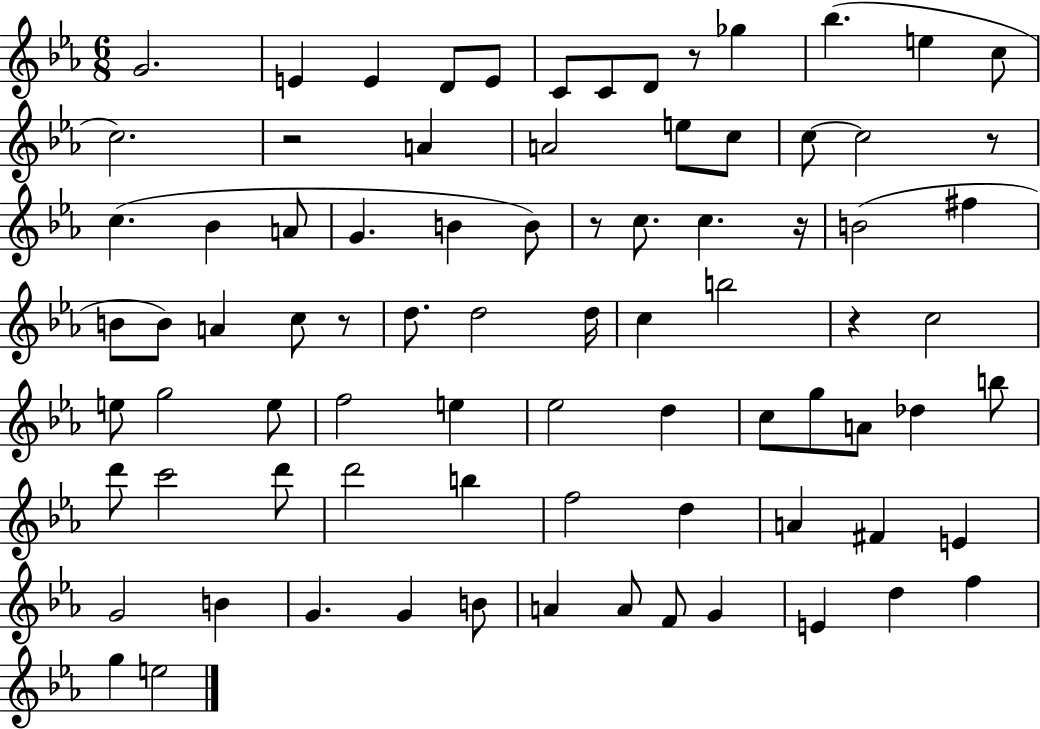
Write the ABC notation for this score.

X:1
T:
M:6/8
L:1/8
K:Eb
G6 | =E2 =E2 D =E | C C D z _g2 | (b3 =e2 c |
c6) | z4 =A2 | =A4 =e c | c- c4 z |
(c3 B2 =A | G3 =B2 =B) | z c3/2 c3 z/2 | (=B4 ^f2 |
=B =B) =A2 c z | d3/2 d4 d/2 | c2 =b4 | z2 c4 |
=e g4 =e | f4 =e2 | e4 d2 | c g =A _d2 =b |
d' c'4 d' | d'4 =b2 | f4 d2 | =A2 ^F2 =E2 |
G4 =B2 | G3 G2 =B | =A2 =A F G2 | =E2 d2 f2 |
g2 =e4 |]